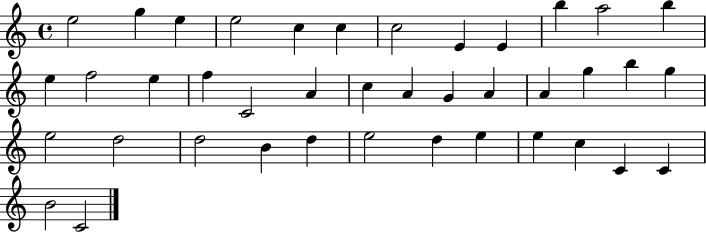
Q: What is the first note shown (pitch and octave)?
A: E5